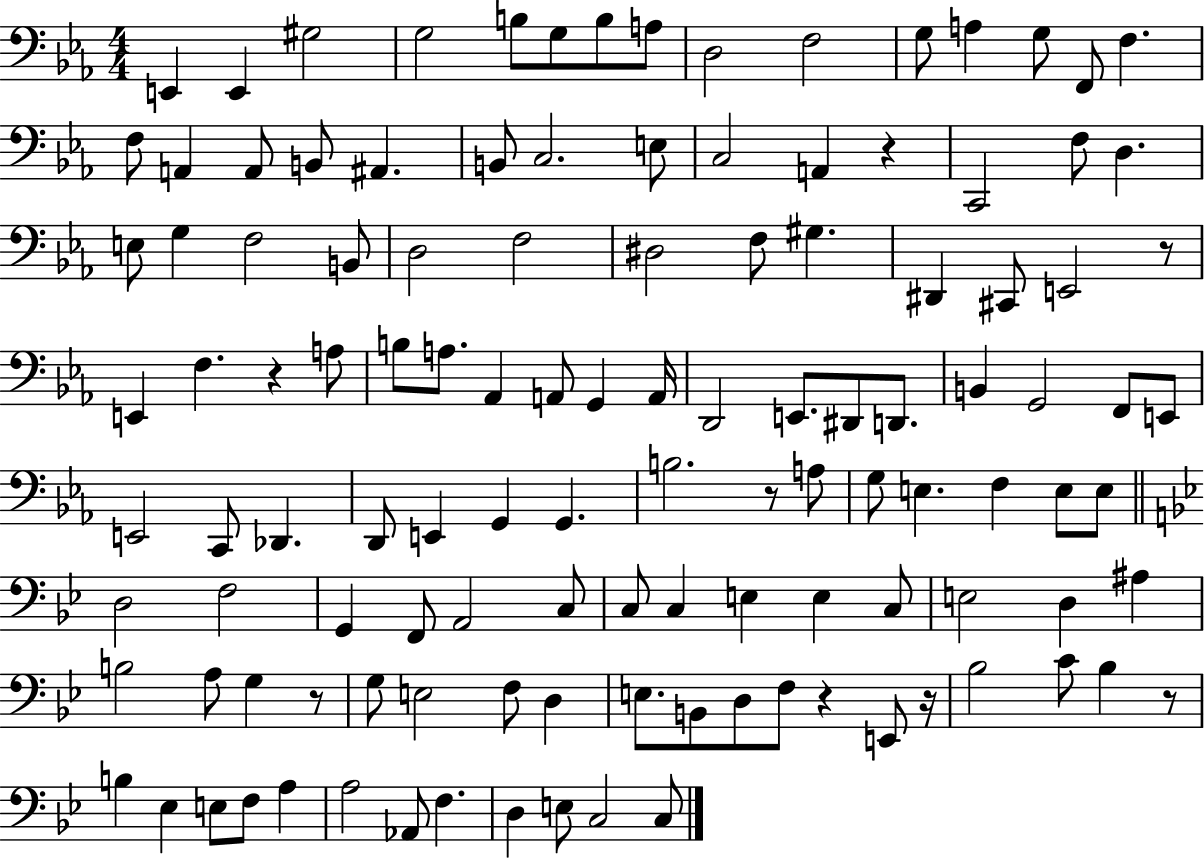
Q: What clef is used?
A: bass